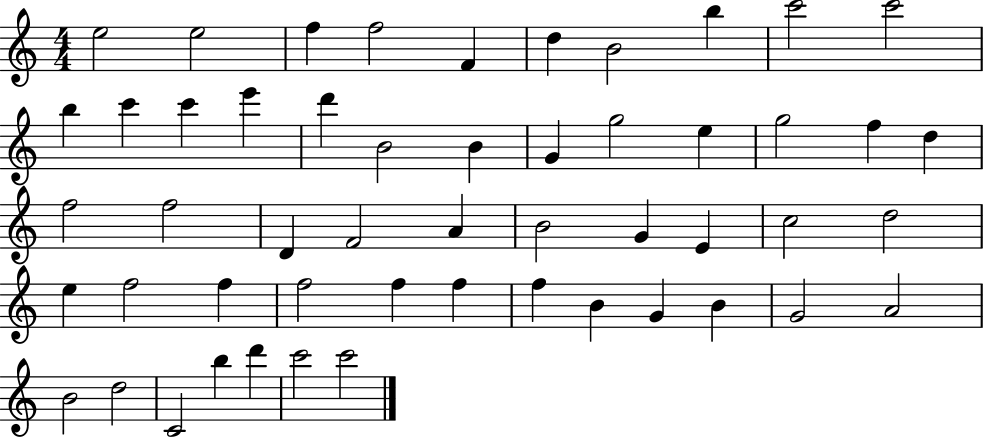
E5/h E5/h F5/q F5/h F4/q D5/q B4/h B5/q C6/h C6/h B5/q C6/q C6/q E6/q D6/q B4/h B4/q G4/q G5/h E5/q G5/h F5/q D5/q F5/h F5/h D4/q F4/h A4/q B4/h G4/q E4/q C5/h D5/h E5/q F5/h F5/q F5/h F5/q F5/q F5/q B4/q G4/q B4/q G4/h A4/h B4/h D5/h C4/h B5/q D6/q C6/h C6/h